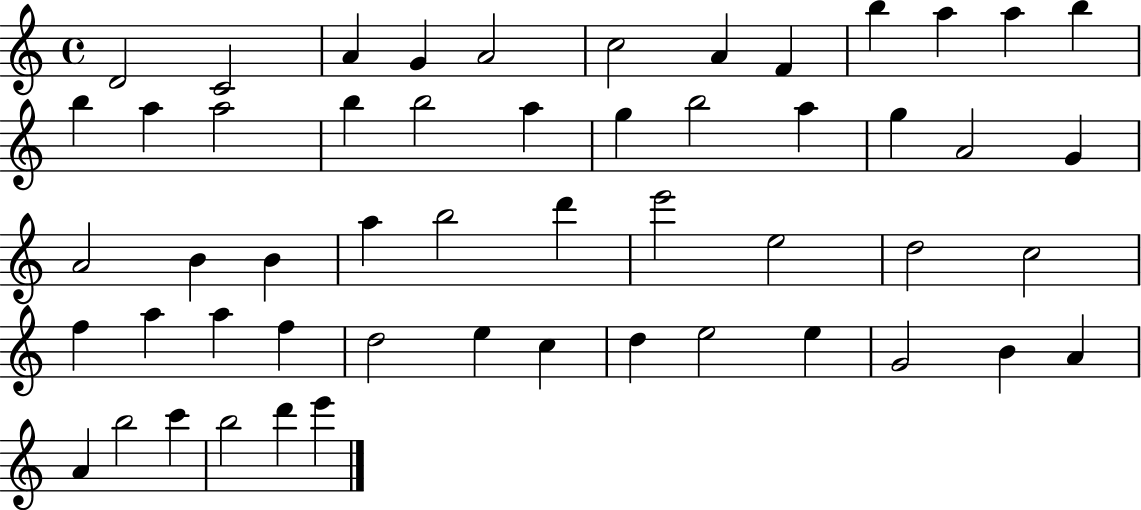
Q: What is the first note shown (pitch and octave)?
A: D4